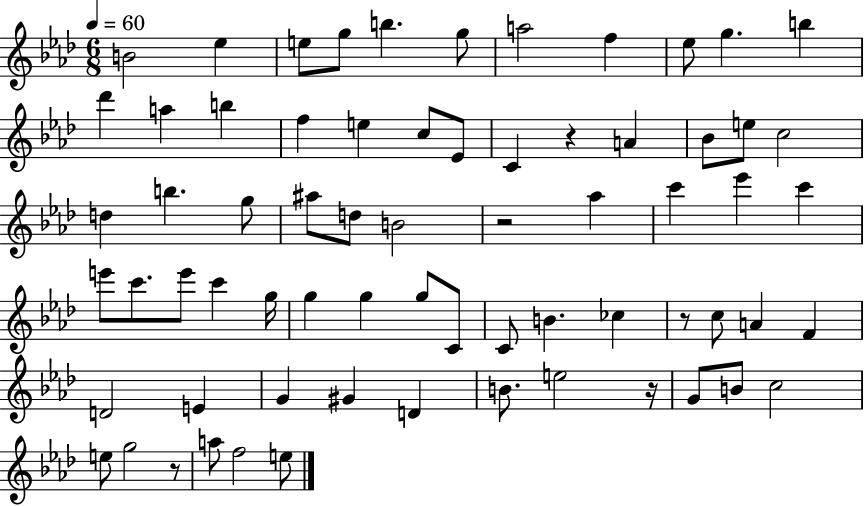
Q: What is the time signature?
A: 6/8